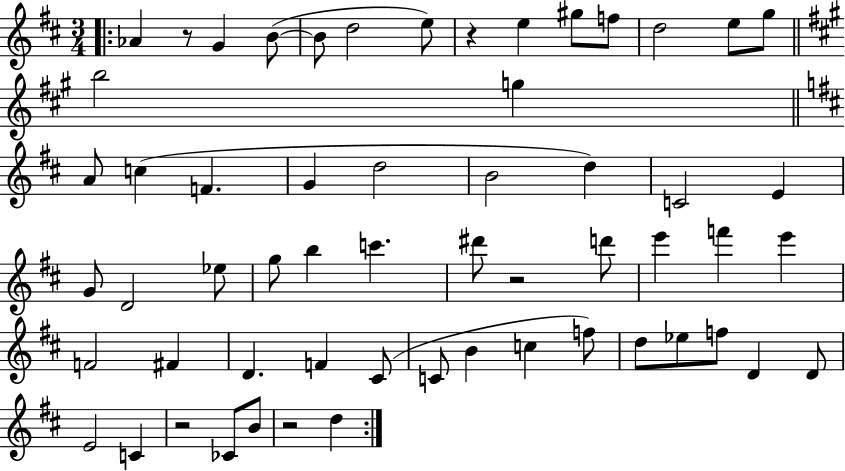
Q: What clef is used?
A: treble